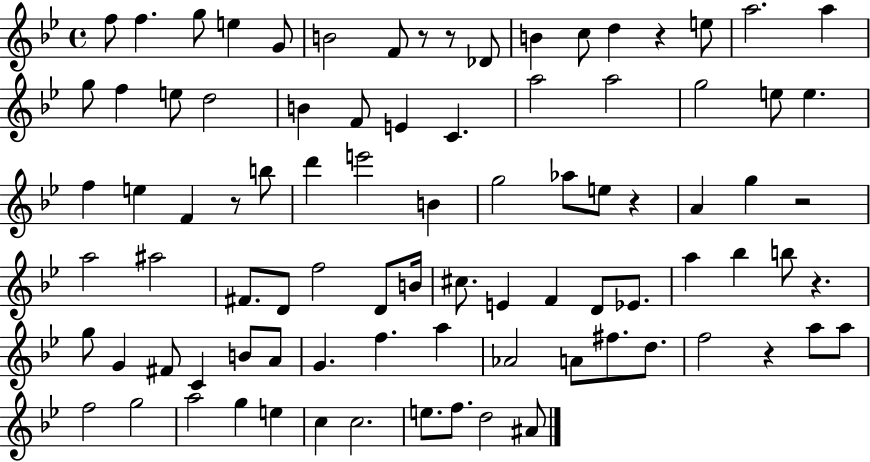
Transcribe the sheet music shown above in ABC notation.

X:1
T:
M:C
L:1/8
K:Bb
f f3 g =e2 G | =B4 F z z _D | =B2 c d2 z2 =e | a6 a2 |
g f2 =e d4 | =B2 F =E2 C3 | a4 a4 | g4 =e =e3 |
f2 =e2 F2 z =b | d'2 =e'4 =B2 | g4 _a =e z2 | A2 g2 z4 |
a4 ^a4 | ^F3/2 D =f4 D =B/2 | ^c3/2 =E2 F2 D _E3/2 | a2 b2 =b z3 |
g G2 ^F C2 =B A | G3 f3 a2 | _A4 =A ^f3/2 d3/2 | f4 z2 a a |
f4 g4 | a4 g2 =e2 | c2 c6 | =e3/2 f3/2 d4 ^A |]